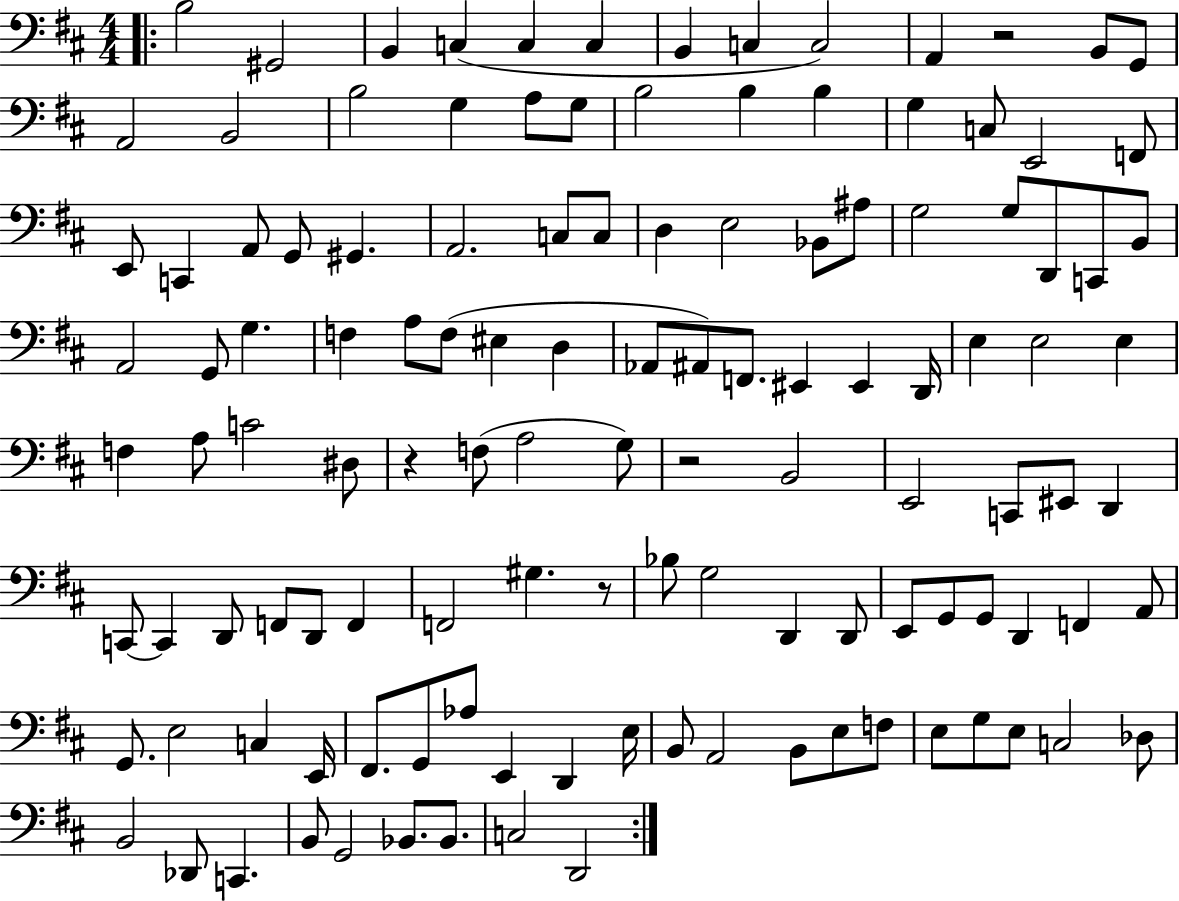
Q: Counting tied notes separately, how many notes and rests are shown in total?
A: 122